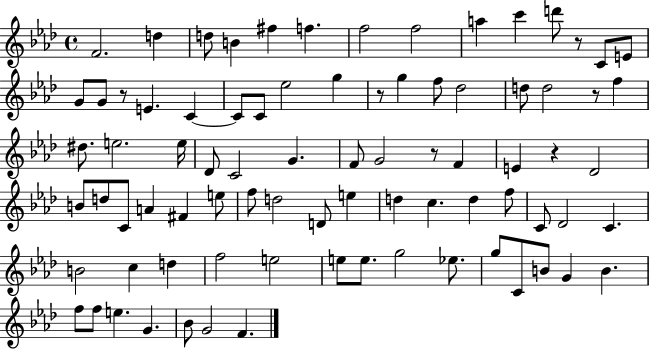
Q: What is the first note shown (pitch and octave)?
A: F4